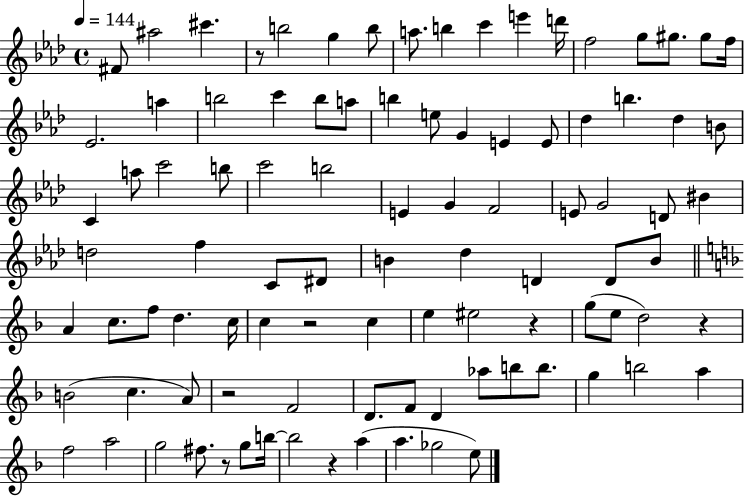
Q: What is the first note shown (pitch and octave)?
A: F#4